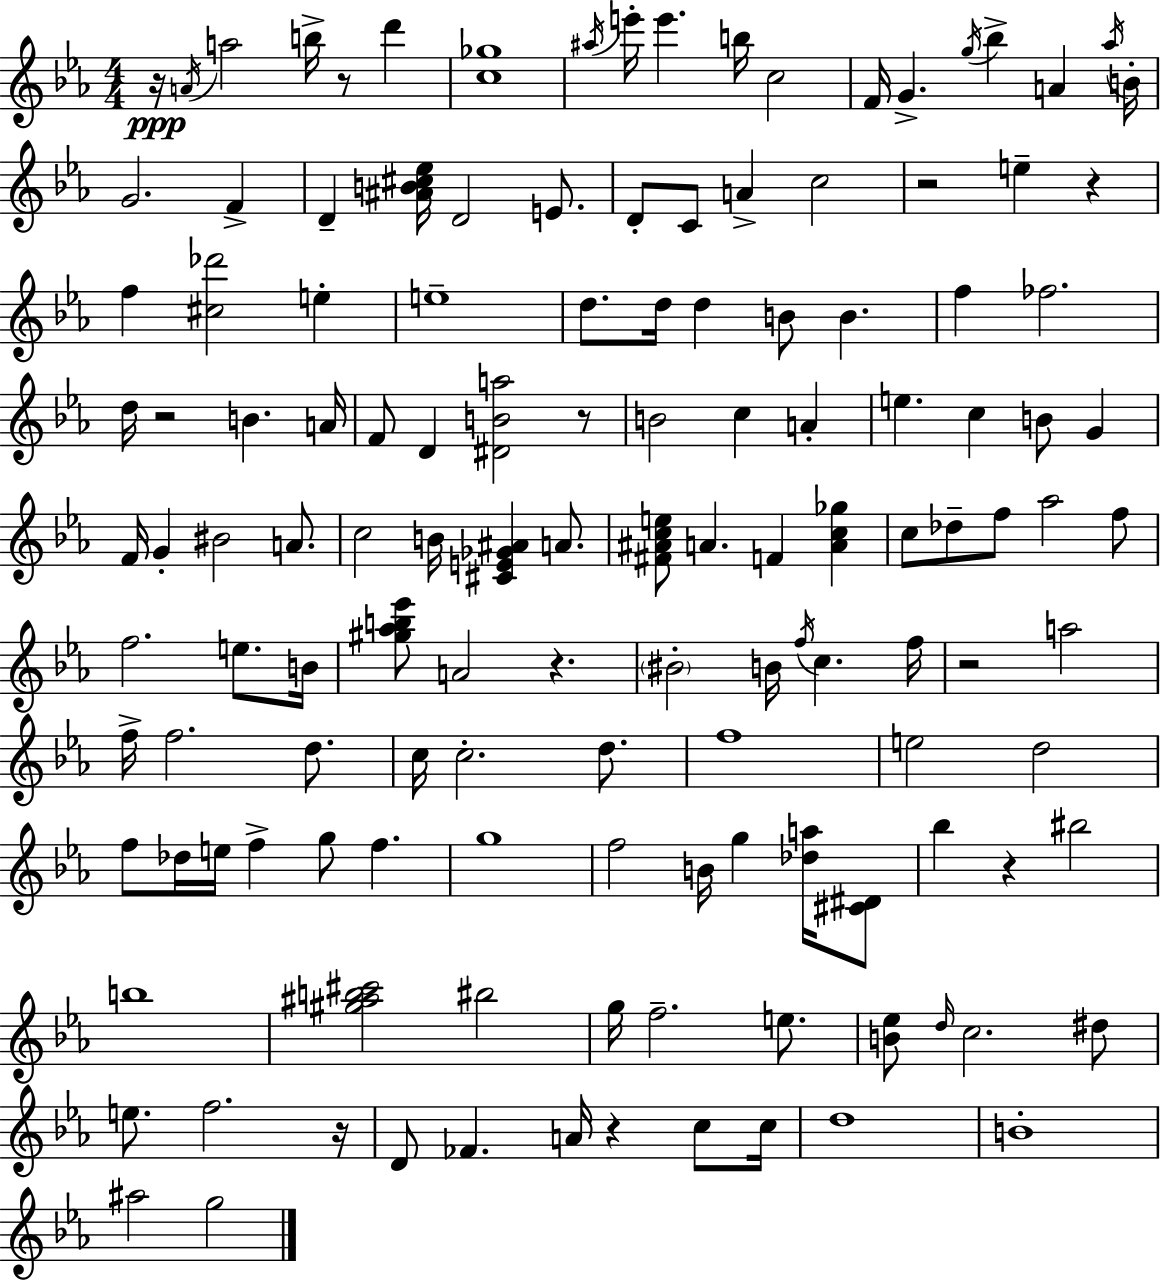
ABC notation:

X:1
T:
M:4/4
L:1/8
K:Cm
!ppp!z/2 {/=A/2} =a4 !accent!=b/2 z d'2 | [c_g]8 | {/^a/2} .=e'/2 =e'3 =b/2 c4 | F/2 !accent!G3 {/g/2} !accent!b2 =A2 {/_a/2} .=B/2 |
G6 !accent!F2 | !tenuto!D2 [^A=B^ce]/2 D4 =E3/2 | .D C !accent!=A2 c4 | z4 !tenuto!=e2 z2 |
f2 [^c_d']4 .=e2 | !tenuto!=e8 | d3/2 d/2 d2 =B =B3 | f2 _f6 |
d/2 z4 =B3 =A/2 | F D2 [^D=B=a]4 z | =B4 c2 .=A2 | =e3 c2 =B G2 |
F/2 .G2 ^B4 =A3/2 | c4 =B/2 [^C=E_G^A]2 =A3/2 | [^F^Ac=e] =A3 =F2 [=Ac_g]2 | c !tenuto!_d f a4 f |
f6 =e3/2 =B/2 | [^ga=be'] =A4 z3 | .^B4 =B/2 {/f/2} c3 f/2 | z4 =a4 |
!accent!f/2 f6 d3/2 | c/2 .c6 d3/2 | f8 | =e4 d4 |
f _d/2 =e/2 !accent!f2 g f3 | g8 | f4 =B/2 g2 [_d=a]/2 [^C^D] | b2 z2 ^b4 |
=b8 | [^g^a=b^c']4 ^b4 | g/2 !tenuto!f6 =e3/2 | [=Be] {d/2} c6 ^d |
=e3/2 f6 z/2 | D _F3 =A/2 z2 c c/2 | d8 | .=B8 |
^a4 g4 |]